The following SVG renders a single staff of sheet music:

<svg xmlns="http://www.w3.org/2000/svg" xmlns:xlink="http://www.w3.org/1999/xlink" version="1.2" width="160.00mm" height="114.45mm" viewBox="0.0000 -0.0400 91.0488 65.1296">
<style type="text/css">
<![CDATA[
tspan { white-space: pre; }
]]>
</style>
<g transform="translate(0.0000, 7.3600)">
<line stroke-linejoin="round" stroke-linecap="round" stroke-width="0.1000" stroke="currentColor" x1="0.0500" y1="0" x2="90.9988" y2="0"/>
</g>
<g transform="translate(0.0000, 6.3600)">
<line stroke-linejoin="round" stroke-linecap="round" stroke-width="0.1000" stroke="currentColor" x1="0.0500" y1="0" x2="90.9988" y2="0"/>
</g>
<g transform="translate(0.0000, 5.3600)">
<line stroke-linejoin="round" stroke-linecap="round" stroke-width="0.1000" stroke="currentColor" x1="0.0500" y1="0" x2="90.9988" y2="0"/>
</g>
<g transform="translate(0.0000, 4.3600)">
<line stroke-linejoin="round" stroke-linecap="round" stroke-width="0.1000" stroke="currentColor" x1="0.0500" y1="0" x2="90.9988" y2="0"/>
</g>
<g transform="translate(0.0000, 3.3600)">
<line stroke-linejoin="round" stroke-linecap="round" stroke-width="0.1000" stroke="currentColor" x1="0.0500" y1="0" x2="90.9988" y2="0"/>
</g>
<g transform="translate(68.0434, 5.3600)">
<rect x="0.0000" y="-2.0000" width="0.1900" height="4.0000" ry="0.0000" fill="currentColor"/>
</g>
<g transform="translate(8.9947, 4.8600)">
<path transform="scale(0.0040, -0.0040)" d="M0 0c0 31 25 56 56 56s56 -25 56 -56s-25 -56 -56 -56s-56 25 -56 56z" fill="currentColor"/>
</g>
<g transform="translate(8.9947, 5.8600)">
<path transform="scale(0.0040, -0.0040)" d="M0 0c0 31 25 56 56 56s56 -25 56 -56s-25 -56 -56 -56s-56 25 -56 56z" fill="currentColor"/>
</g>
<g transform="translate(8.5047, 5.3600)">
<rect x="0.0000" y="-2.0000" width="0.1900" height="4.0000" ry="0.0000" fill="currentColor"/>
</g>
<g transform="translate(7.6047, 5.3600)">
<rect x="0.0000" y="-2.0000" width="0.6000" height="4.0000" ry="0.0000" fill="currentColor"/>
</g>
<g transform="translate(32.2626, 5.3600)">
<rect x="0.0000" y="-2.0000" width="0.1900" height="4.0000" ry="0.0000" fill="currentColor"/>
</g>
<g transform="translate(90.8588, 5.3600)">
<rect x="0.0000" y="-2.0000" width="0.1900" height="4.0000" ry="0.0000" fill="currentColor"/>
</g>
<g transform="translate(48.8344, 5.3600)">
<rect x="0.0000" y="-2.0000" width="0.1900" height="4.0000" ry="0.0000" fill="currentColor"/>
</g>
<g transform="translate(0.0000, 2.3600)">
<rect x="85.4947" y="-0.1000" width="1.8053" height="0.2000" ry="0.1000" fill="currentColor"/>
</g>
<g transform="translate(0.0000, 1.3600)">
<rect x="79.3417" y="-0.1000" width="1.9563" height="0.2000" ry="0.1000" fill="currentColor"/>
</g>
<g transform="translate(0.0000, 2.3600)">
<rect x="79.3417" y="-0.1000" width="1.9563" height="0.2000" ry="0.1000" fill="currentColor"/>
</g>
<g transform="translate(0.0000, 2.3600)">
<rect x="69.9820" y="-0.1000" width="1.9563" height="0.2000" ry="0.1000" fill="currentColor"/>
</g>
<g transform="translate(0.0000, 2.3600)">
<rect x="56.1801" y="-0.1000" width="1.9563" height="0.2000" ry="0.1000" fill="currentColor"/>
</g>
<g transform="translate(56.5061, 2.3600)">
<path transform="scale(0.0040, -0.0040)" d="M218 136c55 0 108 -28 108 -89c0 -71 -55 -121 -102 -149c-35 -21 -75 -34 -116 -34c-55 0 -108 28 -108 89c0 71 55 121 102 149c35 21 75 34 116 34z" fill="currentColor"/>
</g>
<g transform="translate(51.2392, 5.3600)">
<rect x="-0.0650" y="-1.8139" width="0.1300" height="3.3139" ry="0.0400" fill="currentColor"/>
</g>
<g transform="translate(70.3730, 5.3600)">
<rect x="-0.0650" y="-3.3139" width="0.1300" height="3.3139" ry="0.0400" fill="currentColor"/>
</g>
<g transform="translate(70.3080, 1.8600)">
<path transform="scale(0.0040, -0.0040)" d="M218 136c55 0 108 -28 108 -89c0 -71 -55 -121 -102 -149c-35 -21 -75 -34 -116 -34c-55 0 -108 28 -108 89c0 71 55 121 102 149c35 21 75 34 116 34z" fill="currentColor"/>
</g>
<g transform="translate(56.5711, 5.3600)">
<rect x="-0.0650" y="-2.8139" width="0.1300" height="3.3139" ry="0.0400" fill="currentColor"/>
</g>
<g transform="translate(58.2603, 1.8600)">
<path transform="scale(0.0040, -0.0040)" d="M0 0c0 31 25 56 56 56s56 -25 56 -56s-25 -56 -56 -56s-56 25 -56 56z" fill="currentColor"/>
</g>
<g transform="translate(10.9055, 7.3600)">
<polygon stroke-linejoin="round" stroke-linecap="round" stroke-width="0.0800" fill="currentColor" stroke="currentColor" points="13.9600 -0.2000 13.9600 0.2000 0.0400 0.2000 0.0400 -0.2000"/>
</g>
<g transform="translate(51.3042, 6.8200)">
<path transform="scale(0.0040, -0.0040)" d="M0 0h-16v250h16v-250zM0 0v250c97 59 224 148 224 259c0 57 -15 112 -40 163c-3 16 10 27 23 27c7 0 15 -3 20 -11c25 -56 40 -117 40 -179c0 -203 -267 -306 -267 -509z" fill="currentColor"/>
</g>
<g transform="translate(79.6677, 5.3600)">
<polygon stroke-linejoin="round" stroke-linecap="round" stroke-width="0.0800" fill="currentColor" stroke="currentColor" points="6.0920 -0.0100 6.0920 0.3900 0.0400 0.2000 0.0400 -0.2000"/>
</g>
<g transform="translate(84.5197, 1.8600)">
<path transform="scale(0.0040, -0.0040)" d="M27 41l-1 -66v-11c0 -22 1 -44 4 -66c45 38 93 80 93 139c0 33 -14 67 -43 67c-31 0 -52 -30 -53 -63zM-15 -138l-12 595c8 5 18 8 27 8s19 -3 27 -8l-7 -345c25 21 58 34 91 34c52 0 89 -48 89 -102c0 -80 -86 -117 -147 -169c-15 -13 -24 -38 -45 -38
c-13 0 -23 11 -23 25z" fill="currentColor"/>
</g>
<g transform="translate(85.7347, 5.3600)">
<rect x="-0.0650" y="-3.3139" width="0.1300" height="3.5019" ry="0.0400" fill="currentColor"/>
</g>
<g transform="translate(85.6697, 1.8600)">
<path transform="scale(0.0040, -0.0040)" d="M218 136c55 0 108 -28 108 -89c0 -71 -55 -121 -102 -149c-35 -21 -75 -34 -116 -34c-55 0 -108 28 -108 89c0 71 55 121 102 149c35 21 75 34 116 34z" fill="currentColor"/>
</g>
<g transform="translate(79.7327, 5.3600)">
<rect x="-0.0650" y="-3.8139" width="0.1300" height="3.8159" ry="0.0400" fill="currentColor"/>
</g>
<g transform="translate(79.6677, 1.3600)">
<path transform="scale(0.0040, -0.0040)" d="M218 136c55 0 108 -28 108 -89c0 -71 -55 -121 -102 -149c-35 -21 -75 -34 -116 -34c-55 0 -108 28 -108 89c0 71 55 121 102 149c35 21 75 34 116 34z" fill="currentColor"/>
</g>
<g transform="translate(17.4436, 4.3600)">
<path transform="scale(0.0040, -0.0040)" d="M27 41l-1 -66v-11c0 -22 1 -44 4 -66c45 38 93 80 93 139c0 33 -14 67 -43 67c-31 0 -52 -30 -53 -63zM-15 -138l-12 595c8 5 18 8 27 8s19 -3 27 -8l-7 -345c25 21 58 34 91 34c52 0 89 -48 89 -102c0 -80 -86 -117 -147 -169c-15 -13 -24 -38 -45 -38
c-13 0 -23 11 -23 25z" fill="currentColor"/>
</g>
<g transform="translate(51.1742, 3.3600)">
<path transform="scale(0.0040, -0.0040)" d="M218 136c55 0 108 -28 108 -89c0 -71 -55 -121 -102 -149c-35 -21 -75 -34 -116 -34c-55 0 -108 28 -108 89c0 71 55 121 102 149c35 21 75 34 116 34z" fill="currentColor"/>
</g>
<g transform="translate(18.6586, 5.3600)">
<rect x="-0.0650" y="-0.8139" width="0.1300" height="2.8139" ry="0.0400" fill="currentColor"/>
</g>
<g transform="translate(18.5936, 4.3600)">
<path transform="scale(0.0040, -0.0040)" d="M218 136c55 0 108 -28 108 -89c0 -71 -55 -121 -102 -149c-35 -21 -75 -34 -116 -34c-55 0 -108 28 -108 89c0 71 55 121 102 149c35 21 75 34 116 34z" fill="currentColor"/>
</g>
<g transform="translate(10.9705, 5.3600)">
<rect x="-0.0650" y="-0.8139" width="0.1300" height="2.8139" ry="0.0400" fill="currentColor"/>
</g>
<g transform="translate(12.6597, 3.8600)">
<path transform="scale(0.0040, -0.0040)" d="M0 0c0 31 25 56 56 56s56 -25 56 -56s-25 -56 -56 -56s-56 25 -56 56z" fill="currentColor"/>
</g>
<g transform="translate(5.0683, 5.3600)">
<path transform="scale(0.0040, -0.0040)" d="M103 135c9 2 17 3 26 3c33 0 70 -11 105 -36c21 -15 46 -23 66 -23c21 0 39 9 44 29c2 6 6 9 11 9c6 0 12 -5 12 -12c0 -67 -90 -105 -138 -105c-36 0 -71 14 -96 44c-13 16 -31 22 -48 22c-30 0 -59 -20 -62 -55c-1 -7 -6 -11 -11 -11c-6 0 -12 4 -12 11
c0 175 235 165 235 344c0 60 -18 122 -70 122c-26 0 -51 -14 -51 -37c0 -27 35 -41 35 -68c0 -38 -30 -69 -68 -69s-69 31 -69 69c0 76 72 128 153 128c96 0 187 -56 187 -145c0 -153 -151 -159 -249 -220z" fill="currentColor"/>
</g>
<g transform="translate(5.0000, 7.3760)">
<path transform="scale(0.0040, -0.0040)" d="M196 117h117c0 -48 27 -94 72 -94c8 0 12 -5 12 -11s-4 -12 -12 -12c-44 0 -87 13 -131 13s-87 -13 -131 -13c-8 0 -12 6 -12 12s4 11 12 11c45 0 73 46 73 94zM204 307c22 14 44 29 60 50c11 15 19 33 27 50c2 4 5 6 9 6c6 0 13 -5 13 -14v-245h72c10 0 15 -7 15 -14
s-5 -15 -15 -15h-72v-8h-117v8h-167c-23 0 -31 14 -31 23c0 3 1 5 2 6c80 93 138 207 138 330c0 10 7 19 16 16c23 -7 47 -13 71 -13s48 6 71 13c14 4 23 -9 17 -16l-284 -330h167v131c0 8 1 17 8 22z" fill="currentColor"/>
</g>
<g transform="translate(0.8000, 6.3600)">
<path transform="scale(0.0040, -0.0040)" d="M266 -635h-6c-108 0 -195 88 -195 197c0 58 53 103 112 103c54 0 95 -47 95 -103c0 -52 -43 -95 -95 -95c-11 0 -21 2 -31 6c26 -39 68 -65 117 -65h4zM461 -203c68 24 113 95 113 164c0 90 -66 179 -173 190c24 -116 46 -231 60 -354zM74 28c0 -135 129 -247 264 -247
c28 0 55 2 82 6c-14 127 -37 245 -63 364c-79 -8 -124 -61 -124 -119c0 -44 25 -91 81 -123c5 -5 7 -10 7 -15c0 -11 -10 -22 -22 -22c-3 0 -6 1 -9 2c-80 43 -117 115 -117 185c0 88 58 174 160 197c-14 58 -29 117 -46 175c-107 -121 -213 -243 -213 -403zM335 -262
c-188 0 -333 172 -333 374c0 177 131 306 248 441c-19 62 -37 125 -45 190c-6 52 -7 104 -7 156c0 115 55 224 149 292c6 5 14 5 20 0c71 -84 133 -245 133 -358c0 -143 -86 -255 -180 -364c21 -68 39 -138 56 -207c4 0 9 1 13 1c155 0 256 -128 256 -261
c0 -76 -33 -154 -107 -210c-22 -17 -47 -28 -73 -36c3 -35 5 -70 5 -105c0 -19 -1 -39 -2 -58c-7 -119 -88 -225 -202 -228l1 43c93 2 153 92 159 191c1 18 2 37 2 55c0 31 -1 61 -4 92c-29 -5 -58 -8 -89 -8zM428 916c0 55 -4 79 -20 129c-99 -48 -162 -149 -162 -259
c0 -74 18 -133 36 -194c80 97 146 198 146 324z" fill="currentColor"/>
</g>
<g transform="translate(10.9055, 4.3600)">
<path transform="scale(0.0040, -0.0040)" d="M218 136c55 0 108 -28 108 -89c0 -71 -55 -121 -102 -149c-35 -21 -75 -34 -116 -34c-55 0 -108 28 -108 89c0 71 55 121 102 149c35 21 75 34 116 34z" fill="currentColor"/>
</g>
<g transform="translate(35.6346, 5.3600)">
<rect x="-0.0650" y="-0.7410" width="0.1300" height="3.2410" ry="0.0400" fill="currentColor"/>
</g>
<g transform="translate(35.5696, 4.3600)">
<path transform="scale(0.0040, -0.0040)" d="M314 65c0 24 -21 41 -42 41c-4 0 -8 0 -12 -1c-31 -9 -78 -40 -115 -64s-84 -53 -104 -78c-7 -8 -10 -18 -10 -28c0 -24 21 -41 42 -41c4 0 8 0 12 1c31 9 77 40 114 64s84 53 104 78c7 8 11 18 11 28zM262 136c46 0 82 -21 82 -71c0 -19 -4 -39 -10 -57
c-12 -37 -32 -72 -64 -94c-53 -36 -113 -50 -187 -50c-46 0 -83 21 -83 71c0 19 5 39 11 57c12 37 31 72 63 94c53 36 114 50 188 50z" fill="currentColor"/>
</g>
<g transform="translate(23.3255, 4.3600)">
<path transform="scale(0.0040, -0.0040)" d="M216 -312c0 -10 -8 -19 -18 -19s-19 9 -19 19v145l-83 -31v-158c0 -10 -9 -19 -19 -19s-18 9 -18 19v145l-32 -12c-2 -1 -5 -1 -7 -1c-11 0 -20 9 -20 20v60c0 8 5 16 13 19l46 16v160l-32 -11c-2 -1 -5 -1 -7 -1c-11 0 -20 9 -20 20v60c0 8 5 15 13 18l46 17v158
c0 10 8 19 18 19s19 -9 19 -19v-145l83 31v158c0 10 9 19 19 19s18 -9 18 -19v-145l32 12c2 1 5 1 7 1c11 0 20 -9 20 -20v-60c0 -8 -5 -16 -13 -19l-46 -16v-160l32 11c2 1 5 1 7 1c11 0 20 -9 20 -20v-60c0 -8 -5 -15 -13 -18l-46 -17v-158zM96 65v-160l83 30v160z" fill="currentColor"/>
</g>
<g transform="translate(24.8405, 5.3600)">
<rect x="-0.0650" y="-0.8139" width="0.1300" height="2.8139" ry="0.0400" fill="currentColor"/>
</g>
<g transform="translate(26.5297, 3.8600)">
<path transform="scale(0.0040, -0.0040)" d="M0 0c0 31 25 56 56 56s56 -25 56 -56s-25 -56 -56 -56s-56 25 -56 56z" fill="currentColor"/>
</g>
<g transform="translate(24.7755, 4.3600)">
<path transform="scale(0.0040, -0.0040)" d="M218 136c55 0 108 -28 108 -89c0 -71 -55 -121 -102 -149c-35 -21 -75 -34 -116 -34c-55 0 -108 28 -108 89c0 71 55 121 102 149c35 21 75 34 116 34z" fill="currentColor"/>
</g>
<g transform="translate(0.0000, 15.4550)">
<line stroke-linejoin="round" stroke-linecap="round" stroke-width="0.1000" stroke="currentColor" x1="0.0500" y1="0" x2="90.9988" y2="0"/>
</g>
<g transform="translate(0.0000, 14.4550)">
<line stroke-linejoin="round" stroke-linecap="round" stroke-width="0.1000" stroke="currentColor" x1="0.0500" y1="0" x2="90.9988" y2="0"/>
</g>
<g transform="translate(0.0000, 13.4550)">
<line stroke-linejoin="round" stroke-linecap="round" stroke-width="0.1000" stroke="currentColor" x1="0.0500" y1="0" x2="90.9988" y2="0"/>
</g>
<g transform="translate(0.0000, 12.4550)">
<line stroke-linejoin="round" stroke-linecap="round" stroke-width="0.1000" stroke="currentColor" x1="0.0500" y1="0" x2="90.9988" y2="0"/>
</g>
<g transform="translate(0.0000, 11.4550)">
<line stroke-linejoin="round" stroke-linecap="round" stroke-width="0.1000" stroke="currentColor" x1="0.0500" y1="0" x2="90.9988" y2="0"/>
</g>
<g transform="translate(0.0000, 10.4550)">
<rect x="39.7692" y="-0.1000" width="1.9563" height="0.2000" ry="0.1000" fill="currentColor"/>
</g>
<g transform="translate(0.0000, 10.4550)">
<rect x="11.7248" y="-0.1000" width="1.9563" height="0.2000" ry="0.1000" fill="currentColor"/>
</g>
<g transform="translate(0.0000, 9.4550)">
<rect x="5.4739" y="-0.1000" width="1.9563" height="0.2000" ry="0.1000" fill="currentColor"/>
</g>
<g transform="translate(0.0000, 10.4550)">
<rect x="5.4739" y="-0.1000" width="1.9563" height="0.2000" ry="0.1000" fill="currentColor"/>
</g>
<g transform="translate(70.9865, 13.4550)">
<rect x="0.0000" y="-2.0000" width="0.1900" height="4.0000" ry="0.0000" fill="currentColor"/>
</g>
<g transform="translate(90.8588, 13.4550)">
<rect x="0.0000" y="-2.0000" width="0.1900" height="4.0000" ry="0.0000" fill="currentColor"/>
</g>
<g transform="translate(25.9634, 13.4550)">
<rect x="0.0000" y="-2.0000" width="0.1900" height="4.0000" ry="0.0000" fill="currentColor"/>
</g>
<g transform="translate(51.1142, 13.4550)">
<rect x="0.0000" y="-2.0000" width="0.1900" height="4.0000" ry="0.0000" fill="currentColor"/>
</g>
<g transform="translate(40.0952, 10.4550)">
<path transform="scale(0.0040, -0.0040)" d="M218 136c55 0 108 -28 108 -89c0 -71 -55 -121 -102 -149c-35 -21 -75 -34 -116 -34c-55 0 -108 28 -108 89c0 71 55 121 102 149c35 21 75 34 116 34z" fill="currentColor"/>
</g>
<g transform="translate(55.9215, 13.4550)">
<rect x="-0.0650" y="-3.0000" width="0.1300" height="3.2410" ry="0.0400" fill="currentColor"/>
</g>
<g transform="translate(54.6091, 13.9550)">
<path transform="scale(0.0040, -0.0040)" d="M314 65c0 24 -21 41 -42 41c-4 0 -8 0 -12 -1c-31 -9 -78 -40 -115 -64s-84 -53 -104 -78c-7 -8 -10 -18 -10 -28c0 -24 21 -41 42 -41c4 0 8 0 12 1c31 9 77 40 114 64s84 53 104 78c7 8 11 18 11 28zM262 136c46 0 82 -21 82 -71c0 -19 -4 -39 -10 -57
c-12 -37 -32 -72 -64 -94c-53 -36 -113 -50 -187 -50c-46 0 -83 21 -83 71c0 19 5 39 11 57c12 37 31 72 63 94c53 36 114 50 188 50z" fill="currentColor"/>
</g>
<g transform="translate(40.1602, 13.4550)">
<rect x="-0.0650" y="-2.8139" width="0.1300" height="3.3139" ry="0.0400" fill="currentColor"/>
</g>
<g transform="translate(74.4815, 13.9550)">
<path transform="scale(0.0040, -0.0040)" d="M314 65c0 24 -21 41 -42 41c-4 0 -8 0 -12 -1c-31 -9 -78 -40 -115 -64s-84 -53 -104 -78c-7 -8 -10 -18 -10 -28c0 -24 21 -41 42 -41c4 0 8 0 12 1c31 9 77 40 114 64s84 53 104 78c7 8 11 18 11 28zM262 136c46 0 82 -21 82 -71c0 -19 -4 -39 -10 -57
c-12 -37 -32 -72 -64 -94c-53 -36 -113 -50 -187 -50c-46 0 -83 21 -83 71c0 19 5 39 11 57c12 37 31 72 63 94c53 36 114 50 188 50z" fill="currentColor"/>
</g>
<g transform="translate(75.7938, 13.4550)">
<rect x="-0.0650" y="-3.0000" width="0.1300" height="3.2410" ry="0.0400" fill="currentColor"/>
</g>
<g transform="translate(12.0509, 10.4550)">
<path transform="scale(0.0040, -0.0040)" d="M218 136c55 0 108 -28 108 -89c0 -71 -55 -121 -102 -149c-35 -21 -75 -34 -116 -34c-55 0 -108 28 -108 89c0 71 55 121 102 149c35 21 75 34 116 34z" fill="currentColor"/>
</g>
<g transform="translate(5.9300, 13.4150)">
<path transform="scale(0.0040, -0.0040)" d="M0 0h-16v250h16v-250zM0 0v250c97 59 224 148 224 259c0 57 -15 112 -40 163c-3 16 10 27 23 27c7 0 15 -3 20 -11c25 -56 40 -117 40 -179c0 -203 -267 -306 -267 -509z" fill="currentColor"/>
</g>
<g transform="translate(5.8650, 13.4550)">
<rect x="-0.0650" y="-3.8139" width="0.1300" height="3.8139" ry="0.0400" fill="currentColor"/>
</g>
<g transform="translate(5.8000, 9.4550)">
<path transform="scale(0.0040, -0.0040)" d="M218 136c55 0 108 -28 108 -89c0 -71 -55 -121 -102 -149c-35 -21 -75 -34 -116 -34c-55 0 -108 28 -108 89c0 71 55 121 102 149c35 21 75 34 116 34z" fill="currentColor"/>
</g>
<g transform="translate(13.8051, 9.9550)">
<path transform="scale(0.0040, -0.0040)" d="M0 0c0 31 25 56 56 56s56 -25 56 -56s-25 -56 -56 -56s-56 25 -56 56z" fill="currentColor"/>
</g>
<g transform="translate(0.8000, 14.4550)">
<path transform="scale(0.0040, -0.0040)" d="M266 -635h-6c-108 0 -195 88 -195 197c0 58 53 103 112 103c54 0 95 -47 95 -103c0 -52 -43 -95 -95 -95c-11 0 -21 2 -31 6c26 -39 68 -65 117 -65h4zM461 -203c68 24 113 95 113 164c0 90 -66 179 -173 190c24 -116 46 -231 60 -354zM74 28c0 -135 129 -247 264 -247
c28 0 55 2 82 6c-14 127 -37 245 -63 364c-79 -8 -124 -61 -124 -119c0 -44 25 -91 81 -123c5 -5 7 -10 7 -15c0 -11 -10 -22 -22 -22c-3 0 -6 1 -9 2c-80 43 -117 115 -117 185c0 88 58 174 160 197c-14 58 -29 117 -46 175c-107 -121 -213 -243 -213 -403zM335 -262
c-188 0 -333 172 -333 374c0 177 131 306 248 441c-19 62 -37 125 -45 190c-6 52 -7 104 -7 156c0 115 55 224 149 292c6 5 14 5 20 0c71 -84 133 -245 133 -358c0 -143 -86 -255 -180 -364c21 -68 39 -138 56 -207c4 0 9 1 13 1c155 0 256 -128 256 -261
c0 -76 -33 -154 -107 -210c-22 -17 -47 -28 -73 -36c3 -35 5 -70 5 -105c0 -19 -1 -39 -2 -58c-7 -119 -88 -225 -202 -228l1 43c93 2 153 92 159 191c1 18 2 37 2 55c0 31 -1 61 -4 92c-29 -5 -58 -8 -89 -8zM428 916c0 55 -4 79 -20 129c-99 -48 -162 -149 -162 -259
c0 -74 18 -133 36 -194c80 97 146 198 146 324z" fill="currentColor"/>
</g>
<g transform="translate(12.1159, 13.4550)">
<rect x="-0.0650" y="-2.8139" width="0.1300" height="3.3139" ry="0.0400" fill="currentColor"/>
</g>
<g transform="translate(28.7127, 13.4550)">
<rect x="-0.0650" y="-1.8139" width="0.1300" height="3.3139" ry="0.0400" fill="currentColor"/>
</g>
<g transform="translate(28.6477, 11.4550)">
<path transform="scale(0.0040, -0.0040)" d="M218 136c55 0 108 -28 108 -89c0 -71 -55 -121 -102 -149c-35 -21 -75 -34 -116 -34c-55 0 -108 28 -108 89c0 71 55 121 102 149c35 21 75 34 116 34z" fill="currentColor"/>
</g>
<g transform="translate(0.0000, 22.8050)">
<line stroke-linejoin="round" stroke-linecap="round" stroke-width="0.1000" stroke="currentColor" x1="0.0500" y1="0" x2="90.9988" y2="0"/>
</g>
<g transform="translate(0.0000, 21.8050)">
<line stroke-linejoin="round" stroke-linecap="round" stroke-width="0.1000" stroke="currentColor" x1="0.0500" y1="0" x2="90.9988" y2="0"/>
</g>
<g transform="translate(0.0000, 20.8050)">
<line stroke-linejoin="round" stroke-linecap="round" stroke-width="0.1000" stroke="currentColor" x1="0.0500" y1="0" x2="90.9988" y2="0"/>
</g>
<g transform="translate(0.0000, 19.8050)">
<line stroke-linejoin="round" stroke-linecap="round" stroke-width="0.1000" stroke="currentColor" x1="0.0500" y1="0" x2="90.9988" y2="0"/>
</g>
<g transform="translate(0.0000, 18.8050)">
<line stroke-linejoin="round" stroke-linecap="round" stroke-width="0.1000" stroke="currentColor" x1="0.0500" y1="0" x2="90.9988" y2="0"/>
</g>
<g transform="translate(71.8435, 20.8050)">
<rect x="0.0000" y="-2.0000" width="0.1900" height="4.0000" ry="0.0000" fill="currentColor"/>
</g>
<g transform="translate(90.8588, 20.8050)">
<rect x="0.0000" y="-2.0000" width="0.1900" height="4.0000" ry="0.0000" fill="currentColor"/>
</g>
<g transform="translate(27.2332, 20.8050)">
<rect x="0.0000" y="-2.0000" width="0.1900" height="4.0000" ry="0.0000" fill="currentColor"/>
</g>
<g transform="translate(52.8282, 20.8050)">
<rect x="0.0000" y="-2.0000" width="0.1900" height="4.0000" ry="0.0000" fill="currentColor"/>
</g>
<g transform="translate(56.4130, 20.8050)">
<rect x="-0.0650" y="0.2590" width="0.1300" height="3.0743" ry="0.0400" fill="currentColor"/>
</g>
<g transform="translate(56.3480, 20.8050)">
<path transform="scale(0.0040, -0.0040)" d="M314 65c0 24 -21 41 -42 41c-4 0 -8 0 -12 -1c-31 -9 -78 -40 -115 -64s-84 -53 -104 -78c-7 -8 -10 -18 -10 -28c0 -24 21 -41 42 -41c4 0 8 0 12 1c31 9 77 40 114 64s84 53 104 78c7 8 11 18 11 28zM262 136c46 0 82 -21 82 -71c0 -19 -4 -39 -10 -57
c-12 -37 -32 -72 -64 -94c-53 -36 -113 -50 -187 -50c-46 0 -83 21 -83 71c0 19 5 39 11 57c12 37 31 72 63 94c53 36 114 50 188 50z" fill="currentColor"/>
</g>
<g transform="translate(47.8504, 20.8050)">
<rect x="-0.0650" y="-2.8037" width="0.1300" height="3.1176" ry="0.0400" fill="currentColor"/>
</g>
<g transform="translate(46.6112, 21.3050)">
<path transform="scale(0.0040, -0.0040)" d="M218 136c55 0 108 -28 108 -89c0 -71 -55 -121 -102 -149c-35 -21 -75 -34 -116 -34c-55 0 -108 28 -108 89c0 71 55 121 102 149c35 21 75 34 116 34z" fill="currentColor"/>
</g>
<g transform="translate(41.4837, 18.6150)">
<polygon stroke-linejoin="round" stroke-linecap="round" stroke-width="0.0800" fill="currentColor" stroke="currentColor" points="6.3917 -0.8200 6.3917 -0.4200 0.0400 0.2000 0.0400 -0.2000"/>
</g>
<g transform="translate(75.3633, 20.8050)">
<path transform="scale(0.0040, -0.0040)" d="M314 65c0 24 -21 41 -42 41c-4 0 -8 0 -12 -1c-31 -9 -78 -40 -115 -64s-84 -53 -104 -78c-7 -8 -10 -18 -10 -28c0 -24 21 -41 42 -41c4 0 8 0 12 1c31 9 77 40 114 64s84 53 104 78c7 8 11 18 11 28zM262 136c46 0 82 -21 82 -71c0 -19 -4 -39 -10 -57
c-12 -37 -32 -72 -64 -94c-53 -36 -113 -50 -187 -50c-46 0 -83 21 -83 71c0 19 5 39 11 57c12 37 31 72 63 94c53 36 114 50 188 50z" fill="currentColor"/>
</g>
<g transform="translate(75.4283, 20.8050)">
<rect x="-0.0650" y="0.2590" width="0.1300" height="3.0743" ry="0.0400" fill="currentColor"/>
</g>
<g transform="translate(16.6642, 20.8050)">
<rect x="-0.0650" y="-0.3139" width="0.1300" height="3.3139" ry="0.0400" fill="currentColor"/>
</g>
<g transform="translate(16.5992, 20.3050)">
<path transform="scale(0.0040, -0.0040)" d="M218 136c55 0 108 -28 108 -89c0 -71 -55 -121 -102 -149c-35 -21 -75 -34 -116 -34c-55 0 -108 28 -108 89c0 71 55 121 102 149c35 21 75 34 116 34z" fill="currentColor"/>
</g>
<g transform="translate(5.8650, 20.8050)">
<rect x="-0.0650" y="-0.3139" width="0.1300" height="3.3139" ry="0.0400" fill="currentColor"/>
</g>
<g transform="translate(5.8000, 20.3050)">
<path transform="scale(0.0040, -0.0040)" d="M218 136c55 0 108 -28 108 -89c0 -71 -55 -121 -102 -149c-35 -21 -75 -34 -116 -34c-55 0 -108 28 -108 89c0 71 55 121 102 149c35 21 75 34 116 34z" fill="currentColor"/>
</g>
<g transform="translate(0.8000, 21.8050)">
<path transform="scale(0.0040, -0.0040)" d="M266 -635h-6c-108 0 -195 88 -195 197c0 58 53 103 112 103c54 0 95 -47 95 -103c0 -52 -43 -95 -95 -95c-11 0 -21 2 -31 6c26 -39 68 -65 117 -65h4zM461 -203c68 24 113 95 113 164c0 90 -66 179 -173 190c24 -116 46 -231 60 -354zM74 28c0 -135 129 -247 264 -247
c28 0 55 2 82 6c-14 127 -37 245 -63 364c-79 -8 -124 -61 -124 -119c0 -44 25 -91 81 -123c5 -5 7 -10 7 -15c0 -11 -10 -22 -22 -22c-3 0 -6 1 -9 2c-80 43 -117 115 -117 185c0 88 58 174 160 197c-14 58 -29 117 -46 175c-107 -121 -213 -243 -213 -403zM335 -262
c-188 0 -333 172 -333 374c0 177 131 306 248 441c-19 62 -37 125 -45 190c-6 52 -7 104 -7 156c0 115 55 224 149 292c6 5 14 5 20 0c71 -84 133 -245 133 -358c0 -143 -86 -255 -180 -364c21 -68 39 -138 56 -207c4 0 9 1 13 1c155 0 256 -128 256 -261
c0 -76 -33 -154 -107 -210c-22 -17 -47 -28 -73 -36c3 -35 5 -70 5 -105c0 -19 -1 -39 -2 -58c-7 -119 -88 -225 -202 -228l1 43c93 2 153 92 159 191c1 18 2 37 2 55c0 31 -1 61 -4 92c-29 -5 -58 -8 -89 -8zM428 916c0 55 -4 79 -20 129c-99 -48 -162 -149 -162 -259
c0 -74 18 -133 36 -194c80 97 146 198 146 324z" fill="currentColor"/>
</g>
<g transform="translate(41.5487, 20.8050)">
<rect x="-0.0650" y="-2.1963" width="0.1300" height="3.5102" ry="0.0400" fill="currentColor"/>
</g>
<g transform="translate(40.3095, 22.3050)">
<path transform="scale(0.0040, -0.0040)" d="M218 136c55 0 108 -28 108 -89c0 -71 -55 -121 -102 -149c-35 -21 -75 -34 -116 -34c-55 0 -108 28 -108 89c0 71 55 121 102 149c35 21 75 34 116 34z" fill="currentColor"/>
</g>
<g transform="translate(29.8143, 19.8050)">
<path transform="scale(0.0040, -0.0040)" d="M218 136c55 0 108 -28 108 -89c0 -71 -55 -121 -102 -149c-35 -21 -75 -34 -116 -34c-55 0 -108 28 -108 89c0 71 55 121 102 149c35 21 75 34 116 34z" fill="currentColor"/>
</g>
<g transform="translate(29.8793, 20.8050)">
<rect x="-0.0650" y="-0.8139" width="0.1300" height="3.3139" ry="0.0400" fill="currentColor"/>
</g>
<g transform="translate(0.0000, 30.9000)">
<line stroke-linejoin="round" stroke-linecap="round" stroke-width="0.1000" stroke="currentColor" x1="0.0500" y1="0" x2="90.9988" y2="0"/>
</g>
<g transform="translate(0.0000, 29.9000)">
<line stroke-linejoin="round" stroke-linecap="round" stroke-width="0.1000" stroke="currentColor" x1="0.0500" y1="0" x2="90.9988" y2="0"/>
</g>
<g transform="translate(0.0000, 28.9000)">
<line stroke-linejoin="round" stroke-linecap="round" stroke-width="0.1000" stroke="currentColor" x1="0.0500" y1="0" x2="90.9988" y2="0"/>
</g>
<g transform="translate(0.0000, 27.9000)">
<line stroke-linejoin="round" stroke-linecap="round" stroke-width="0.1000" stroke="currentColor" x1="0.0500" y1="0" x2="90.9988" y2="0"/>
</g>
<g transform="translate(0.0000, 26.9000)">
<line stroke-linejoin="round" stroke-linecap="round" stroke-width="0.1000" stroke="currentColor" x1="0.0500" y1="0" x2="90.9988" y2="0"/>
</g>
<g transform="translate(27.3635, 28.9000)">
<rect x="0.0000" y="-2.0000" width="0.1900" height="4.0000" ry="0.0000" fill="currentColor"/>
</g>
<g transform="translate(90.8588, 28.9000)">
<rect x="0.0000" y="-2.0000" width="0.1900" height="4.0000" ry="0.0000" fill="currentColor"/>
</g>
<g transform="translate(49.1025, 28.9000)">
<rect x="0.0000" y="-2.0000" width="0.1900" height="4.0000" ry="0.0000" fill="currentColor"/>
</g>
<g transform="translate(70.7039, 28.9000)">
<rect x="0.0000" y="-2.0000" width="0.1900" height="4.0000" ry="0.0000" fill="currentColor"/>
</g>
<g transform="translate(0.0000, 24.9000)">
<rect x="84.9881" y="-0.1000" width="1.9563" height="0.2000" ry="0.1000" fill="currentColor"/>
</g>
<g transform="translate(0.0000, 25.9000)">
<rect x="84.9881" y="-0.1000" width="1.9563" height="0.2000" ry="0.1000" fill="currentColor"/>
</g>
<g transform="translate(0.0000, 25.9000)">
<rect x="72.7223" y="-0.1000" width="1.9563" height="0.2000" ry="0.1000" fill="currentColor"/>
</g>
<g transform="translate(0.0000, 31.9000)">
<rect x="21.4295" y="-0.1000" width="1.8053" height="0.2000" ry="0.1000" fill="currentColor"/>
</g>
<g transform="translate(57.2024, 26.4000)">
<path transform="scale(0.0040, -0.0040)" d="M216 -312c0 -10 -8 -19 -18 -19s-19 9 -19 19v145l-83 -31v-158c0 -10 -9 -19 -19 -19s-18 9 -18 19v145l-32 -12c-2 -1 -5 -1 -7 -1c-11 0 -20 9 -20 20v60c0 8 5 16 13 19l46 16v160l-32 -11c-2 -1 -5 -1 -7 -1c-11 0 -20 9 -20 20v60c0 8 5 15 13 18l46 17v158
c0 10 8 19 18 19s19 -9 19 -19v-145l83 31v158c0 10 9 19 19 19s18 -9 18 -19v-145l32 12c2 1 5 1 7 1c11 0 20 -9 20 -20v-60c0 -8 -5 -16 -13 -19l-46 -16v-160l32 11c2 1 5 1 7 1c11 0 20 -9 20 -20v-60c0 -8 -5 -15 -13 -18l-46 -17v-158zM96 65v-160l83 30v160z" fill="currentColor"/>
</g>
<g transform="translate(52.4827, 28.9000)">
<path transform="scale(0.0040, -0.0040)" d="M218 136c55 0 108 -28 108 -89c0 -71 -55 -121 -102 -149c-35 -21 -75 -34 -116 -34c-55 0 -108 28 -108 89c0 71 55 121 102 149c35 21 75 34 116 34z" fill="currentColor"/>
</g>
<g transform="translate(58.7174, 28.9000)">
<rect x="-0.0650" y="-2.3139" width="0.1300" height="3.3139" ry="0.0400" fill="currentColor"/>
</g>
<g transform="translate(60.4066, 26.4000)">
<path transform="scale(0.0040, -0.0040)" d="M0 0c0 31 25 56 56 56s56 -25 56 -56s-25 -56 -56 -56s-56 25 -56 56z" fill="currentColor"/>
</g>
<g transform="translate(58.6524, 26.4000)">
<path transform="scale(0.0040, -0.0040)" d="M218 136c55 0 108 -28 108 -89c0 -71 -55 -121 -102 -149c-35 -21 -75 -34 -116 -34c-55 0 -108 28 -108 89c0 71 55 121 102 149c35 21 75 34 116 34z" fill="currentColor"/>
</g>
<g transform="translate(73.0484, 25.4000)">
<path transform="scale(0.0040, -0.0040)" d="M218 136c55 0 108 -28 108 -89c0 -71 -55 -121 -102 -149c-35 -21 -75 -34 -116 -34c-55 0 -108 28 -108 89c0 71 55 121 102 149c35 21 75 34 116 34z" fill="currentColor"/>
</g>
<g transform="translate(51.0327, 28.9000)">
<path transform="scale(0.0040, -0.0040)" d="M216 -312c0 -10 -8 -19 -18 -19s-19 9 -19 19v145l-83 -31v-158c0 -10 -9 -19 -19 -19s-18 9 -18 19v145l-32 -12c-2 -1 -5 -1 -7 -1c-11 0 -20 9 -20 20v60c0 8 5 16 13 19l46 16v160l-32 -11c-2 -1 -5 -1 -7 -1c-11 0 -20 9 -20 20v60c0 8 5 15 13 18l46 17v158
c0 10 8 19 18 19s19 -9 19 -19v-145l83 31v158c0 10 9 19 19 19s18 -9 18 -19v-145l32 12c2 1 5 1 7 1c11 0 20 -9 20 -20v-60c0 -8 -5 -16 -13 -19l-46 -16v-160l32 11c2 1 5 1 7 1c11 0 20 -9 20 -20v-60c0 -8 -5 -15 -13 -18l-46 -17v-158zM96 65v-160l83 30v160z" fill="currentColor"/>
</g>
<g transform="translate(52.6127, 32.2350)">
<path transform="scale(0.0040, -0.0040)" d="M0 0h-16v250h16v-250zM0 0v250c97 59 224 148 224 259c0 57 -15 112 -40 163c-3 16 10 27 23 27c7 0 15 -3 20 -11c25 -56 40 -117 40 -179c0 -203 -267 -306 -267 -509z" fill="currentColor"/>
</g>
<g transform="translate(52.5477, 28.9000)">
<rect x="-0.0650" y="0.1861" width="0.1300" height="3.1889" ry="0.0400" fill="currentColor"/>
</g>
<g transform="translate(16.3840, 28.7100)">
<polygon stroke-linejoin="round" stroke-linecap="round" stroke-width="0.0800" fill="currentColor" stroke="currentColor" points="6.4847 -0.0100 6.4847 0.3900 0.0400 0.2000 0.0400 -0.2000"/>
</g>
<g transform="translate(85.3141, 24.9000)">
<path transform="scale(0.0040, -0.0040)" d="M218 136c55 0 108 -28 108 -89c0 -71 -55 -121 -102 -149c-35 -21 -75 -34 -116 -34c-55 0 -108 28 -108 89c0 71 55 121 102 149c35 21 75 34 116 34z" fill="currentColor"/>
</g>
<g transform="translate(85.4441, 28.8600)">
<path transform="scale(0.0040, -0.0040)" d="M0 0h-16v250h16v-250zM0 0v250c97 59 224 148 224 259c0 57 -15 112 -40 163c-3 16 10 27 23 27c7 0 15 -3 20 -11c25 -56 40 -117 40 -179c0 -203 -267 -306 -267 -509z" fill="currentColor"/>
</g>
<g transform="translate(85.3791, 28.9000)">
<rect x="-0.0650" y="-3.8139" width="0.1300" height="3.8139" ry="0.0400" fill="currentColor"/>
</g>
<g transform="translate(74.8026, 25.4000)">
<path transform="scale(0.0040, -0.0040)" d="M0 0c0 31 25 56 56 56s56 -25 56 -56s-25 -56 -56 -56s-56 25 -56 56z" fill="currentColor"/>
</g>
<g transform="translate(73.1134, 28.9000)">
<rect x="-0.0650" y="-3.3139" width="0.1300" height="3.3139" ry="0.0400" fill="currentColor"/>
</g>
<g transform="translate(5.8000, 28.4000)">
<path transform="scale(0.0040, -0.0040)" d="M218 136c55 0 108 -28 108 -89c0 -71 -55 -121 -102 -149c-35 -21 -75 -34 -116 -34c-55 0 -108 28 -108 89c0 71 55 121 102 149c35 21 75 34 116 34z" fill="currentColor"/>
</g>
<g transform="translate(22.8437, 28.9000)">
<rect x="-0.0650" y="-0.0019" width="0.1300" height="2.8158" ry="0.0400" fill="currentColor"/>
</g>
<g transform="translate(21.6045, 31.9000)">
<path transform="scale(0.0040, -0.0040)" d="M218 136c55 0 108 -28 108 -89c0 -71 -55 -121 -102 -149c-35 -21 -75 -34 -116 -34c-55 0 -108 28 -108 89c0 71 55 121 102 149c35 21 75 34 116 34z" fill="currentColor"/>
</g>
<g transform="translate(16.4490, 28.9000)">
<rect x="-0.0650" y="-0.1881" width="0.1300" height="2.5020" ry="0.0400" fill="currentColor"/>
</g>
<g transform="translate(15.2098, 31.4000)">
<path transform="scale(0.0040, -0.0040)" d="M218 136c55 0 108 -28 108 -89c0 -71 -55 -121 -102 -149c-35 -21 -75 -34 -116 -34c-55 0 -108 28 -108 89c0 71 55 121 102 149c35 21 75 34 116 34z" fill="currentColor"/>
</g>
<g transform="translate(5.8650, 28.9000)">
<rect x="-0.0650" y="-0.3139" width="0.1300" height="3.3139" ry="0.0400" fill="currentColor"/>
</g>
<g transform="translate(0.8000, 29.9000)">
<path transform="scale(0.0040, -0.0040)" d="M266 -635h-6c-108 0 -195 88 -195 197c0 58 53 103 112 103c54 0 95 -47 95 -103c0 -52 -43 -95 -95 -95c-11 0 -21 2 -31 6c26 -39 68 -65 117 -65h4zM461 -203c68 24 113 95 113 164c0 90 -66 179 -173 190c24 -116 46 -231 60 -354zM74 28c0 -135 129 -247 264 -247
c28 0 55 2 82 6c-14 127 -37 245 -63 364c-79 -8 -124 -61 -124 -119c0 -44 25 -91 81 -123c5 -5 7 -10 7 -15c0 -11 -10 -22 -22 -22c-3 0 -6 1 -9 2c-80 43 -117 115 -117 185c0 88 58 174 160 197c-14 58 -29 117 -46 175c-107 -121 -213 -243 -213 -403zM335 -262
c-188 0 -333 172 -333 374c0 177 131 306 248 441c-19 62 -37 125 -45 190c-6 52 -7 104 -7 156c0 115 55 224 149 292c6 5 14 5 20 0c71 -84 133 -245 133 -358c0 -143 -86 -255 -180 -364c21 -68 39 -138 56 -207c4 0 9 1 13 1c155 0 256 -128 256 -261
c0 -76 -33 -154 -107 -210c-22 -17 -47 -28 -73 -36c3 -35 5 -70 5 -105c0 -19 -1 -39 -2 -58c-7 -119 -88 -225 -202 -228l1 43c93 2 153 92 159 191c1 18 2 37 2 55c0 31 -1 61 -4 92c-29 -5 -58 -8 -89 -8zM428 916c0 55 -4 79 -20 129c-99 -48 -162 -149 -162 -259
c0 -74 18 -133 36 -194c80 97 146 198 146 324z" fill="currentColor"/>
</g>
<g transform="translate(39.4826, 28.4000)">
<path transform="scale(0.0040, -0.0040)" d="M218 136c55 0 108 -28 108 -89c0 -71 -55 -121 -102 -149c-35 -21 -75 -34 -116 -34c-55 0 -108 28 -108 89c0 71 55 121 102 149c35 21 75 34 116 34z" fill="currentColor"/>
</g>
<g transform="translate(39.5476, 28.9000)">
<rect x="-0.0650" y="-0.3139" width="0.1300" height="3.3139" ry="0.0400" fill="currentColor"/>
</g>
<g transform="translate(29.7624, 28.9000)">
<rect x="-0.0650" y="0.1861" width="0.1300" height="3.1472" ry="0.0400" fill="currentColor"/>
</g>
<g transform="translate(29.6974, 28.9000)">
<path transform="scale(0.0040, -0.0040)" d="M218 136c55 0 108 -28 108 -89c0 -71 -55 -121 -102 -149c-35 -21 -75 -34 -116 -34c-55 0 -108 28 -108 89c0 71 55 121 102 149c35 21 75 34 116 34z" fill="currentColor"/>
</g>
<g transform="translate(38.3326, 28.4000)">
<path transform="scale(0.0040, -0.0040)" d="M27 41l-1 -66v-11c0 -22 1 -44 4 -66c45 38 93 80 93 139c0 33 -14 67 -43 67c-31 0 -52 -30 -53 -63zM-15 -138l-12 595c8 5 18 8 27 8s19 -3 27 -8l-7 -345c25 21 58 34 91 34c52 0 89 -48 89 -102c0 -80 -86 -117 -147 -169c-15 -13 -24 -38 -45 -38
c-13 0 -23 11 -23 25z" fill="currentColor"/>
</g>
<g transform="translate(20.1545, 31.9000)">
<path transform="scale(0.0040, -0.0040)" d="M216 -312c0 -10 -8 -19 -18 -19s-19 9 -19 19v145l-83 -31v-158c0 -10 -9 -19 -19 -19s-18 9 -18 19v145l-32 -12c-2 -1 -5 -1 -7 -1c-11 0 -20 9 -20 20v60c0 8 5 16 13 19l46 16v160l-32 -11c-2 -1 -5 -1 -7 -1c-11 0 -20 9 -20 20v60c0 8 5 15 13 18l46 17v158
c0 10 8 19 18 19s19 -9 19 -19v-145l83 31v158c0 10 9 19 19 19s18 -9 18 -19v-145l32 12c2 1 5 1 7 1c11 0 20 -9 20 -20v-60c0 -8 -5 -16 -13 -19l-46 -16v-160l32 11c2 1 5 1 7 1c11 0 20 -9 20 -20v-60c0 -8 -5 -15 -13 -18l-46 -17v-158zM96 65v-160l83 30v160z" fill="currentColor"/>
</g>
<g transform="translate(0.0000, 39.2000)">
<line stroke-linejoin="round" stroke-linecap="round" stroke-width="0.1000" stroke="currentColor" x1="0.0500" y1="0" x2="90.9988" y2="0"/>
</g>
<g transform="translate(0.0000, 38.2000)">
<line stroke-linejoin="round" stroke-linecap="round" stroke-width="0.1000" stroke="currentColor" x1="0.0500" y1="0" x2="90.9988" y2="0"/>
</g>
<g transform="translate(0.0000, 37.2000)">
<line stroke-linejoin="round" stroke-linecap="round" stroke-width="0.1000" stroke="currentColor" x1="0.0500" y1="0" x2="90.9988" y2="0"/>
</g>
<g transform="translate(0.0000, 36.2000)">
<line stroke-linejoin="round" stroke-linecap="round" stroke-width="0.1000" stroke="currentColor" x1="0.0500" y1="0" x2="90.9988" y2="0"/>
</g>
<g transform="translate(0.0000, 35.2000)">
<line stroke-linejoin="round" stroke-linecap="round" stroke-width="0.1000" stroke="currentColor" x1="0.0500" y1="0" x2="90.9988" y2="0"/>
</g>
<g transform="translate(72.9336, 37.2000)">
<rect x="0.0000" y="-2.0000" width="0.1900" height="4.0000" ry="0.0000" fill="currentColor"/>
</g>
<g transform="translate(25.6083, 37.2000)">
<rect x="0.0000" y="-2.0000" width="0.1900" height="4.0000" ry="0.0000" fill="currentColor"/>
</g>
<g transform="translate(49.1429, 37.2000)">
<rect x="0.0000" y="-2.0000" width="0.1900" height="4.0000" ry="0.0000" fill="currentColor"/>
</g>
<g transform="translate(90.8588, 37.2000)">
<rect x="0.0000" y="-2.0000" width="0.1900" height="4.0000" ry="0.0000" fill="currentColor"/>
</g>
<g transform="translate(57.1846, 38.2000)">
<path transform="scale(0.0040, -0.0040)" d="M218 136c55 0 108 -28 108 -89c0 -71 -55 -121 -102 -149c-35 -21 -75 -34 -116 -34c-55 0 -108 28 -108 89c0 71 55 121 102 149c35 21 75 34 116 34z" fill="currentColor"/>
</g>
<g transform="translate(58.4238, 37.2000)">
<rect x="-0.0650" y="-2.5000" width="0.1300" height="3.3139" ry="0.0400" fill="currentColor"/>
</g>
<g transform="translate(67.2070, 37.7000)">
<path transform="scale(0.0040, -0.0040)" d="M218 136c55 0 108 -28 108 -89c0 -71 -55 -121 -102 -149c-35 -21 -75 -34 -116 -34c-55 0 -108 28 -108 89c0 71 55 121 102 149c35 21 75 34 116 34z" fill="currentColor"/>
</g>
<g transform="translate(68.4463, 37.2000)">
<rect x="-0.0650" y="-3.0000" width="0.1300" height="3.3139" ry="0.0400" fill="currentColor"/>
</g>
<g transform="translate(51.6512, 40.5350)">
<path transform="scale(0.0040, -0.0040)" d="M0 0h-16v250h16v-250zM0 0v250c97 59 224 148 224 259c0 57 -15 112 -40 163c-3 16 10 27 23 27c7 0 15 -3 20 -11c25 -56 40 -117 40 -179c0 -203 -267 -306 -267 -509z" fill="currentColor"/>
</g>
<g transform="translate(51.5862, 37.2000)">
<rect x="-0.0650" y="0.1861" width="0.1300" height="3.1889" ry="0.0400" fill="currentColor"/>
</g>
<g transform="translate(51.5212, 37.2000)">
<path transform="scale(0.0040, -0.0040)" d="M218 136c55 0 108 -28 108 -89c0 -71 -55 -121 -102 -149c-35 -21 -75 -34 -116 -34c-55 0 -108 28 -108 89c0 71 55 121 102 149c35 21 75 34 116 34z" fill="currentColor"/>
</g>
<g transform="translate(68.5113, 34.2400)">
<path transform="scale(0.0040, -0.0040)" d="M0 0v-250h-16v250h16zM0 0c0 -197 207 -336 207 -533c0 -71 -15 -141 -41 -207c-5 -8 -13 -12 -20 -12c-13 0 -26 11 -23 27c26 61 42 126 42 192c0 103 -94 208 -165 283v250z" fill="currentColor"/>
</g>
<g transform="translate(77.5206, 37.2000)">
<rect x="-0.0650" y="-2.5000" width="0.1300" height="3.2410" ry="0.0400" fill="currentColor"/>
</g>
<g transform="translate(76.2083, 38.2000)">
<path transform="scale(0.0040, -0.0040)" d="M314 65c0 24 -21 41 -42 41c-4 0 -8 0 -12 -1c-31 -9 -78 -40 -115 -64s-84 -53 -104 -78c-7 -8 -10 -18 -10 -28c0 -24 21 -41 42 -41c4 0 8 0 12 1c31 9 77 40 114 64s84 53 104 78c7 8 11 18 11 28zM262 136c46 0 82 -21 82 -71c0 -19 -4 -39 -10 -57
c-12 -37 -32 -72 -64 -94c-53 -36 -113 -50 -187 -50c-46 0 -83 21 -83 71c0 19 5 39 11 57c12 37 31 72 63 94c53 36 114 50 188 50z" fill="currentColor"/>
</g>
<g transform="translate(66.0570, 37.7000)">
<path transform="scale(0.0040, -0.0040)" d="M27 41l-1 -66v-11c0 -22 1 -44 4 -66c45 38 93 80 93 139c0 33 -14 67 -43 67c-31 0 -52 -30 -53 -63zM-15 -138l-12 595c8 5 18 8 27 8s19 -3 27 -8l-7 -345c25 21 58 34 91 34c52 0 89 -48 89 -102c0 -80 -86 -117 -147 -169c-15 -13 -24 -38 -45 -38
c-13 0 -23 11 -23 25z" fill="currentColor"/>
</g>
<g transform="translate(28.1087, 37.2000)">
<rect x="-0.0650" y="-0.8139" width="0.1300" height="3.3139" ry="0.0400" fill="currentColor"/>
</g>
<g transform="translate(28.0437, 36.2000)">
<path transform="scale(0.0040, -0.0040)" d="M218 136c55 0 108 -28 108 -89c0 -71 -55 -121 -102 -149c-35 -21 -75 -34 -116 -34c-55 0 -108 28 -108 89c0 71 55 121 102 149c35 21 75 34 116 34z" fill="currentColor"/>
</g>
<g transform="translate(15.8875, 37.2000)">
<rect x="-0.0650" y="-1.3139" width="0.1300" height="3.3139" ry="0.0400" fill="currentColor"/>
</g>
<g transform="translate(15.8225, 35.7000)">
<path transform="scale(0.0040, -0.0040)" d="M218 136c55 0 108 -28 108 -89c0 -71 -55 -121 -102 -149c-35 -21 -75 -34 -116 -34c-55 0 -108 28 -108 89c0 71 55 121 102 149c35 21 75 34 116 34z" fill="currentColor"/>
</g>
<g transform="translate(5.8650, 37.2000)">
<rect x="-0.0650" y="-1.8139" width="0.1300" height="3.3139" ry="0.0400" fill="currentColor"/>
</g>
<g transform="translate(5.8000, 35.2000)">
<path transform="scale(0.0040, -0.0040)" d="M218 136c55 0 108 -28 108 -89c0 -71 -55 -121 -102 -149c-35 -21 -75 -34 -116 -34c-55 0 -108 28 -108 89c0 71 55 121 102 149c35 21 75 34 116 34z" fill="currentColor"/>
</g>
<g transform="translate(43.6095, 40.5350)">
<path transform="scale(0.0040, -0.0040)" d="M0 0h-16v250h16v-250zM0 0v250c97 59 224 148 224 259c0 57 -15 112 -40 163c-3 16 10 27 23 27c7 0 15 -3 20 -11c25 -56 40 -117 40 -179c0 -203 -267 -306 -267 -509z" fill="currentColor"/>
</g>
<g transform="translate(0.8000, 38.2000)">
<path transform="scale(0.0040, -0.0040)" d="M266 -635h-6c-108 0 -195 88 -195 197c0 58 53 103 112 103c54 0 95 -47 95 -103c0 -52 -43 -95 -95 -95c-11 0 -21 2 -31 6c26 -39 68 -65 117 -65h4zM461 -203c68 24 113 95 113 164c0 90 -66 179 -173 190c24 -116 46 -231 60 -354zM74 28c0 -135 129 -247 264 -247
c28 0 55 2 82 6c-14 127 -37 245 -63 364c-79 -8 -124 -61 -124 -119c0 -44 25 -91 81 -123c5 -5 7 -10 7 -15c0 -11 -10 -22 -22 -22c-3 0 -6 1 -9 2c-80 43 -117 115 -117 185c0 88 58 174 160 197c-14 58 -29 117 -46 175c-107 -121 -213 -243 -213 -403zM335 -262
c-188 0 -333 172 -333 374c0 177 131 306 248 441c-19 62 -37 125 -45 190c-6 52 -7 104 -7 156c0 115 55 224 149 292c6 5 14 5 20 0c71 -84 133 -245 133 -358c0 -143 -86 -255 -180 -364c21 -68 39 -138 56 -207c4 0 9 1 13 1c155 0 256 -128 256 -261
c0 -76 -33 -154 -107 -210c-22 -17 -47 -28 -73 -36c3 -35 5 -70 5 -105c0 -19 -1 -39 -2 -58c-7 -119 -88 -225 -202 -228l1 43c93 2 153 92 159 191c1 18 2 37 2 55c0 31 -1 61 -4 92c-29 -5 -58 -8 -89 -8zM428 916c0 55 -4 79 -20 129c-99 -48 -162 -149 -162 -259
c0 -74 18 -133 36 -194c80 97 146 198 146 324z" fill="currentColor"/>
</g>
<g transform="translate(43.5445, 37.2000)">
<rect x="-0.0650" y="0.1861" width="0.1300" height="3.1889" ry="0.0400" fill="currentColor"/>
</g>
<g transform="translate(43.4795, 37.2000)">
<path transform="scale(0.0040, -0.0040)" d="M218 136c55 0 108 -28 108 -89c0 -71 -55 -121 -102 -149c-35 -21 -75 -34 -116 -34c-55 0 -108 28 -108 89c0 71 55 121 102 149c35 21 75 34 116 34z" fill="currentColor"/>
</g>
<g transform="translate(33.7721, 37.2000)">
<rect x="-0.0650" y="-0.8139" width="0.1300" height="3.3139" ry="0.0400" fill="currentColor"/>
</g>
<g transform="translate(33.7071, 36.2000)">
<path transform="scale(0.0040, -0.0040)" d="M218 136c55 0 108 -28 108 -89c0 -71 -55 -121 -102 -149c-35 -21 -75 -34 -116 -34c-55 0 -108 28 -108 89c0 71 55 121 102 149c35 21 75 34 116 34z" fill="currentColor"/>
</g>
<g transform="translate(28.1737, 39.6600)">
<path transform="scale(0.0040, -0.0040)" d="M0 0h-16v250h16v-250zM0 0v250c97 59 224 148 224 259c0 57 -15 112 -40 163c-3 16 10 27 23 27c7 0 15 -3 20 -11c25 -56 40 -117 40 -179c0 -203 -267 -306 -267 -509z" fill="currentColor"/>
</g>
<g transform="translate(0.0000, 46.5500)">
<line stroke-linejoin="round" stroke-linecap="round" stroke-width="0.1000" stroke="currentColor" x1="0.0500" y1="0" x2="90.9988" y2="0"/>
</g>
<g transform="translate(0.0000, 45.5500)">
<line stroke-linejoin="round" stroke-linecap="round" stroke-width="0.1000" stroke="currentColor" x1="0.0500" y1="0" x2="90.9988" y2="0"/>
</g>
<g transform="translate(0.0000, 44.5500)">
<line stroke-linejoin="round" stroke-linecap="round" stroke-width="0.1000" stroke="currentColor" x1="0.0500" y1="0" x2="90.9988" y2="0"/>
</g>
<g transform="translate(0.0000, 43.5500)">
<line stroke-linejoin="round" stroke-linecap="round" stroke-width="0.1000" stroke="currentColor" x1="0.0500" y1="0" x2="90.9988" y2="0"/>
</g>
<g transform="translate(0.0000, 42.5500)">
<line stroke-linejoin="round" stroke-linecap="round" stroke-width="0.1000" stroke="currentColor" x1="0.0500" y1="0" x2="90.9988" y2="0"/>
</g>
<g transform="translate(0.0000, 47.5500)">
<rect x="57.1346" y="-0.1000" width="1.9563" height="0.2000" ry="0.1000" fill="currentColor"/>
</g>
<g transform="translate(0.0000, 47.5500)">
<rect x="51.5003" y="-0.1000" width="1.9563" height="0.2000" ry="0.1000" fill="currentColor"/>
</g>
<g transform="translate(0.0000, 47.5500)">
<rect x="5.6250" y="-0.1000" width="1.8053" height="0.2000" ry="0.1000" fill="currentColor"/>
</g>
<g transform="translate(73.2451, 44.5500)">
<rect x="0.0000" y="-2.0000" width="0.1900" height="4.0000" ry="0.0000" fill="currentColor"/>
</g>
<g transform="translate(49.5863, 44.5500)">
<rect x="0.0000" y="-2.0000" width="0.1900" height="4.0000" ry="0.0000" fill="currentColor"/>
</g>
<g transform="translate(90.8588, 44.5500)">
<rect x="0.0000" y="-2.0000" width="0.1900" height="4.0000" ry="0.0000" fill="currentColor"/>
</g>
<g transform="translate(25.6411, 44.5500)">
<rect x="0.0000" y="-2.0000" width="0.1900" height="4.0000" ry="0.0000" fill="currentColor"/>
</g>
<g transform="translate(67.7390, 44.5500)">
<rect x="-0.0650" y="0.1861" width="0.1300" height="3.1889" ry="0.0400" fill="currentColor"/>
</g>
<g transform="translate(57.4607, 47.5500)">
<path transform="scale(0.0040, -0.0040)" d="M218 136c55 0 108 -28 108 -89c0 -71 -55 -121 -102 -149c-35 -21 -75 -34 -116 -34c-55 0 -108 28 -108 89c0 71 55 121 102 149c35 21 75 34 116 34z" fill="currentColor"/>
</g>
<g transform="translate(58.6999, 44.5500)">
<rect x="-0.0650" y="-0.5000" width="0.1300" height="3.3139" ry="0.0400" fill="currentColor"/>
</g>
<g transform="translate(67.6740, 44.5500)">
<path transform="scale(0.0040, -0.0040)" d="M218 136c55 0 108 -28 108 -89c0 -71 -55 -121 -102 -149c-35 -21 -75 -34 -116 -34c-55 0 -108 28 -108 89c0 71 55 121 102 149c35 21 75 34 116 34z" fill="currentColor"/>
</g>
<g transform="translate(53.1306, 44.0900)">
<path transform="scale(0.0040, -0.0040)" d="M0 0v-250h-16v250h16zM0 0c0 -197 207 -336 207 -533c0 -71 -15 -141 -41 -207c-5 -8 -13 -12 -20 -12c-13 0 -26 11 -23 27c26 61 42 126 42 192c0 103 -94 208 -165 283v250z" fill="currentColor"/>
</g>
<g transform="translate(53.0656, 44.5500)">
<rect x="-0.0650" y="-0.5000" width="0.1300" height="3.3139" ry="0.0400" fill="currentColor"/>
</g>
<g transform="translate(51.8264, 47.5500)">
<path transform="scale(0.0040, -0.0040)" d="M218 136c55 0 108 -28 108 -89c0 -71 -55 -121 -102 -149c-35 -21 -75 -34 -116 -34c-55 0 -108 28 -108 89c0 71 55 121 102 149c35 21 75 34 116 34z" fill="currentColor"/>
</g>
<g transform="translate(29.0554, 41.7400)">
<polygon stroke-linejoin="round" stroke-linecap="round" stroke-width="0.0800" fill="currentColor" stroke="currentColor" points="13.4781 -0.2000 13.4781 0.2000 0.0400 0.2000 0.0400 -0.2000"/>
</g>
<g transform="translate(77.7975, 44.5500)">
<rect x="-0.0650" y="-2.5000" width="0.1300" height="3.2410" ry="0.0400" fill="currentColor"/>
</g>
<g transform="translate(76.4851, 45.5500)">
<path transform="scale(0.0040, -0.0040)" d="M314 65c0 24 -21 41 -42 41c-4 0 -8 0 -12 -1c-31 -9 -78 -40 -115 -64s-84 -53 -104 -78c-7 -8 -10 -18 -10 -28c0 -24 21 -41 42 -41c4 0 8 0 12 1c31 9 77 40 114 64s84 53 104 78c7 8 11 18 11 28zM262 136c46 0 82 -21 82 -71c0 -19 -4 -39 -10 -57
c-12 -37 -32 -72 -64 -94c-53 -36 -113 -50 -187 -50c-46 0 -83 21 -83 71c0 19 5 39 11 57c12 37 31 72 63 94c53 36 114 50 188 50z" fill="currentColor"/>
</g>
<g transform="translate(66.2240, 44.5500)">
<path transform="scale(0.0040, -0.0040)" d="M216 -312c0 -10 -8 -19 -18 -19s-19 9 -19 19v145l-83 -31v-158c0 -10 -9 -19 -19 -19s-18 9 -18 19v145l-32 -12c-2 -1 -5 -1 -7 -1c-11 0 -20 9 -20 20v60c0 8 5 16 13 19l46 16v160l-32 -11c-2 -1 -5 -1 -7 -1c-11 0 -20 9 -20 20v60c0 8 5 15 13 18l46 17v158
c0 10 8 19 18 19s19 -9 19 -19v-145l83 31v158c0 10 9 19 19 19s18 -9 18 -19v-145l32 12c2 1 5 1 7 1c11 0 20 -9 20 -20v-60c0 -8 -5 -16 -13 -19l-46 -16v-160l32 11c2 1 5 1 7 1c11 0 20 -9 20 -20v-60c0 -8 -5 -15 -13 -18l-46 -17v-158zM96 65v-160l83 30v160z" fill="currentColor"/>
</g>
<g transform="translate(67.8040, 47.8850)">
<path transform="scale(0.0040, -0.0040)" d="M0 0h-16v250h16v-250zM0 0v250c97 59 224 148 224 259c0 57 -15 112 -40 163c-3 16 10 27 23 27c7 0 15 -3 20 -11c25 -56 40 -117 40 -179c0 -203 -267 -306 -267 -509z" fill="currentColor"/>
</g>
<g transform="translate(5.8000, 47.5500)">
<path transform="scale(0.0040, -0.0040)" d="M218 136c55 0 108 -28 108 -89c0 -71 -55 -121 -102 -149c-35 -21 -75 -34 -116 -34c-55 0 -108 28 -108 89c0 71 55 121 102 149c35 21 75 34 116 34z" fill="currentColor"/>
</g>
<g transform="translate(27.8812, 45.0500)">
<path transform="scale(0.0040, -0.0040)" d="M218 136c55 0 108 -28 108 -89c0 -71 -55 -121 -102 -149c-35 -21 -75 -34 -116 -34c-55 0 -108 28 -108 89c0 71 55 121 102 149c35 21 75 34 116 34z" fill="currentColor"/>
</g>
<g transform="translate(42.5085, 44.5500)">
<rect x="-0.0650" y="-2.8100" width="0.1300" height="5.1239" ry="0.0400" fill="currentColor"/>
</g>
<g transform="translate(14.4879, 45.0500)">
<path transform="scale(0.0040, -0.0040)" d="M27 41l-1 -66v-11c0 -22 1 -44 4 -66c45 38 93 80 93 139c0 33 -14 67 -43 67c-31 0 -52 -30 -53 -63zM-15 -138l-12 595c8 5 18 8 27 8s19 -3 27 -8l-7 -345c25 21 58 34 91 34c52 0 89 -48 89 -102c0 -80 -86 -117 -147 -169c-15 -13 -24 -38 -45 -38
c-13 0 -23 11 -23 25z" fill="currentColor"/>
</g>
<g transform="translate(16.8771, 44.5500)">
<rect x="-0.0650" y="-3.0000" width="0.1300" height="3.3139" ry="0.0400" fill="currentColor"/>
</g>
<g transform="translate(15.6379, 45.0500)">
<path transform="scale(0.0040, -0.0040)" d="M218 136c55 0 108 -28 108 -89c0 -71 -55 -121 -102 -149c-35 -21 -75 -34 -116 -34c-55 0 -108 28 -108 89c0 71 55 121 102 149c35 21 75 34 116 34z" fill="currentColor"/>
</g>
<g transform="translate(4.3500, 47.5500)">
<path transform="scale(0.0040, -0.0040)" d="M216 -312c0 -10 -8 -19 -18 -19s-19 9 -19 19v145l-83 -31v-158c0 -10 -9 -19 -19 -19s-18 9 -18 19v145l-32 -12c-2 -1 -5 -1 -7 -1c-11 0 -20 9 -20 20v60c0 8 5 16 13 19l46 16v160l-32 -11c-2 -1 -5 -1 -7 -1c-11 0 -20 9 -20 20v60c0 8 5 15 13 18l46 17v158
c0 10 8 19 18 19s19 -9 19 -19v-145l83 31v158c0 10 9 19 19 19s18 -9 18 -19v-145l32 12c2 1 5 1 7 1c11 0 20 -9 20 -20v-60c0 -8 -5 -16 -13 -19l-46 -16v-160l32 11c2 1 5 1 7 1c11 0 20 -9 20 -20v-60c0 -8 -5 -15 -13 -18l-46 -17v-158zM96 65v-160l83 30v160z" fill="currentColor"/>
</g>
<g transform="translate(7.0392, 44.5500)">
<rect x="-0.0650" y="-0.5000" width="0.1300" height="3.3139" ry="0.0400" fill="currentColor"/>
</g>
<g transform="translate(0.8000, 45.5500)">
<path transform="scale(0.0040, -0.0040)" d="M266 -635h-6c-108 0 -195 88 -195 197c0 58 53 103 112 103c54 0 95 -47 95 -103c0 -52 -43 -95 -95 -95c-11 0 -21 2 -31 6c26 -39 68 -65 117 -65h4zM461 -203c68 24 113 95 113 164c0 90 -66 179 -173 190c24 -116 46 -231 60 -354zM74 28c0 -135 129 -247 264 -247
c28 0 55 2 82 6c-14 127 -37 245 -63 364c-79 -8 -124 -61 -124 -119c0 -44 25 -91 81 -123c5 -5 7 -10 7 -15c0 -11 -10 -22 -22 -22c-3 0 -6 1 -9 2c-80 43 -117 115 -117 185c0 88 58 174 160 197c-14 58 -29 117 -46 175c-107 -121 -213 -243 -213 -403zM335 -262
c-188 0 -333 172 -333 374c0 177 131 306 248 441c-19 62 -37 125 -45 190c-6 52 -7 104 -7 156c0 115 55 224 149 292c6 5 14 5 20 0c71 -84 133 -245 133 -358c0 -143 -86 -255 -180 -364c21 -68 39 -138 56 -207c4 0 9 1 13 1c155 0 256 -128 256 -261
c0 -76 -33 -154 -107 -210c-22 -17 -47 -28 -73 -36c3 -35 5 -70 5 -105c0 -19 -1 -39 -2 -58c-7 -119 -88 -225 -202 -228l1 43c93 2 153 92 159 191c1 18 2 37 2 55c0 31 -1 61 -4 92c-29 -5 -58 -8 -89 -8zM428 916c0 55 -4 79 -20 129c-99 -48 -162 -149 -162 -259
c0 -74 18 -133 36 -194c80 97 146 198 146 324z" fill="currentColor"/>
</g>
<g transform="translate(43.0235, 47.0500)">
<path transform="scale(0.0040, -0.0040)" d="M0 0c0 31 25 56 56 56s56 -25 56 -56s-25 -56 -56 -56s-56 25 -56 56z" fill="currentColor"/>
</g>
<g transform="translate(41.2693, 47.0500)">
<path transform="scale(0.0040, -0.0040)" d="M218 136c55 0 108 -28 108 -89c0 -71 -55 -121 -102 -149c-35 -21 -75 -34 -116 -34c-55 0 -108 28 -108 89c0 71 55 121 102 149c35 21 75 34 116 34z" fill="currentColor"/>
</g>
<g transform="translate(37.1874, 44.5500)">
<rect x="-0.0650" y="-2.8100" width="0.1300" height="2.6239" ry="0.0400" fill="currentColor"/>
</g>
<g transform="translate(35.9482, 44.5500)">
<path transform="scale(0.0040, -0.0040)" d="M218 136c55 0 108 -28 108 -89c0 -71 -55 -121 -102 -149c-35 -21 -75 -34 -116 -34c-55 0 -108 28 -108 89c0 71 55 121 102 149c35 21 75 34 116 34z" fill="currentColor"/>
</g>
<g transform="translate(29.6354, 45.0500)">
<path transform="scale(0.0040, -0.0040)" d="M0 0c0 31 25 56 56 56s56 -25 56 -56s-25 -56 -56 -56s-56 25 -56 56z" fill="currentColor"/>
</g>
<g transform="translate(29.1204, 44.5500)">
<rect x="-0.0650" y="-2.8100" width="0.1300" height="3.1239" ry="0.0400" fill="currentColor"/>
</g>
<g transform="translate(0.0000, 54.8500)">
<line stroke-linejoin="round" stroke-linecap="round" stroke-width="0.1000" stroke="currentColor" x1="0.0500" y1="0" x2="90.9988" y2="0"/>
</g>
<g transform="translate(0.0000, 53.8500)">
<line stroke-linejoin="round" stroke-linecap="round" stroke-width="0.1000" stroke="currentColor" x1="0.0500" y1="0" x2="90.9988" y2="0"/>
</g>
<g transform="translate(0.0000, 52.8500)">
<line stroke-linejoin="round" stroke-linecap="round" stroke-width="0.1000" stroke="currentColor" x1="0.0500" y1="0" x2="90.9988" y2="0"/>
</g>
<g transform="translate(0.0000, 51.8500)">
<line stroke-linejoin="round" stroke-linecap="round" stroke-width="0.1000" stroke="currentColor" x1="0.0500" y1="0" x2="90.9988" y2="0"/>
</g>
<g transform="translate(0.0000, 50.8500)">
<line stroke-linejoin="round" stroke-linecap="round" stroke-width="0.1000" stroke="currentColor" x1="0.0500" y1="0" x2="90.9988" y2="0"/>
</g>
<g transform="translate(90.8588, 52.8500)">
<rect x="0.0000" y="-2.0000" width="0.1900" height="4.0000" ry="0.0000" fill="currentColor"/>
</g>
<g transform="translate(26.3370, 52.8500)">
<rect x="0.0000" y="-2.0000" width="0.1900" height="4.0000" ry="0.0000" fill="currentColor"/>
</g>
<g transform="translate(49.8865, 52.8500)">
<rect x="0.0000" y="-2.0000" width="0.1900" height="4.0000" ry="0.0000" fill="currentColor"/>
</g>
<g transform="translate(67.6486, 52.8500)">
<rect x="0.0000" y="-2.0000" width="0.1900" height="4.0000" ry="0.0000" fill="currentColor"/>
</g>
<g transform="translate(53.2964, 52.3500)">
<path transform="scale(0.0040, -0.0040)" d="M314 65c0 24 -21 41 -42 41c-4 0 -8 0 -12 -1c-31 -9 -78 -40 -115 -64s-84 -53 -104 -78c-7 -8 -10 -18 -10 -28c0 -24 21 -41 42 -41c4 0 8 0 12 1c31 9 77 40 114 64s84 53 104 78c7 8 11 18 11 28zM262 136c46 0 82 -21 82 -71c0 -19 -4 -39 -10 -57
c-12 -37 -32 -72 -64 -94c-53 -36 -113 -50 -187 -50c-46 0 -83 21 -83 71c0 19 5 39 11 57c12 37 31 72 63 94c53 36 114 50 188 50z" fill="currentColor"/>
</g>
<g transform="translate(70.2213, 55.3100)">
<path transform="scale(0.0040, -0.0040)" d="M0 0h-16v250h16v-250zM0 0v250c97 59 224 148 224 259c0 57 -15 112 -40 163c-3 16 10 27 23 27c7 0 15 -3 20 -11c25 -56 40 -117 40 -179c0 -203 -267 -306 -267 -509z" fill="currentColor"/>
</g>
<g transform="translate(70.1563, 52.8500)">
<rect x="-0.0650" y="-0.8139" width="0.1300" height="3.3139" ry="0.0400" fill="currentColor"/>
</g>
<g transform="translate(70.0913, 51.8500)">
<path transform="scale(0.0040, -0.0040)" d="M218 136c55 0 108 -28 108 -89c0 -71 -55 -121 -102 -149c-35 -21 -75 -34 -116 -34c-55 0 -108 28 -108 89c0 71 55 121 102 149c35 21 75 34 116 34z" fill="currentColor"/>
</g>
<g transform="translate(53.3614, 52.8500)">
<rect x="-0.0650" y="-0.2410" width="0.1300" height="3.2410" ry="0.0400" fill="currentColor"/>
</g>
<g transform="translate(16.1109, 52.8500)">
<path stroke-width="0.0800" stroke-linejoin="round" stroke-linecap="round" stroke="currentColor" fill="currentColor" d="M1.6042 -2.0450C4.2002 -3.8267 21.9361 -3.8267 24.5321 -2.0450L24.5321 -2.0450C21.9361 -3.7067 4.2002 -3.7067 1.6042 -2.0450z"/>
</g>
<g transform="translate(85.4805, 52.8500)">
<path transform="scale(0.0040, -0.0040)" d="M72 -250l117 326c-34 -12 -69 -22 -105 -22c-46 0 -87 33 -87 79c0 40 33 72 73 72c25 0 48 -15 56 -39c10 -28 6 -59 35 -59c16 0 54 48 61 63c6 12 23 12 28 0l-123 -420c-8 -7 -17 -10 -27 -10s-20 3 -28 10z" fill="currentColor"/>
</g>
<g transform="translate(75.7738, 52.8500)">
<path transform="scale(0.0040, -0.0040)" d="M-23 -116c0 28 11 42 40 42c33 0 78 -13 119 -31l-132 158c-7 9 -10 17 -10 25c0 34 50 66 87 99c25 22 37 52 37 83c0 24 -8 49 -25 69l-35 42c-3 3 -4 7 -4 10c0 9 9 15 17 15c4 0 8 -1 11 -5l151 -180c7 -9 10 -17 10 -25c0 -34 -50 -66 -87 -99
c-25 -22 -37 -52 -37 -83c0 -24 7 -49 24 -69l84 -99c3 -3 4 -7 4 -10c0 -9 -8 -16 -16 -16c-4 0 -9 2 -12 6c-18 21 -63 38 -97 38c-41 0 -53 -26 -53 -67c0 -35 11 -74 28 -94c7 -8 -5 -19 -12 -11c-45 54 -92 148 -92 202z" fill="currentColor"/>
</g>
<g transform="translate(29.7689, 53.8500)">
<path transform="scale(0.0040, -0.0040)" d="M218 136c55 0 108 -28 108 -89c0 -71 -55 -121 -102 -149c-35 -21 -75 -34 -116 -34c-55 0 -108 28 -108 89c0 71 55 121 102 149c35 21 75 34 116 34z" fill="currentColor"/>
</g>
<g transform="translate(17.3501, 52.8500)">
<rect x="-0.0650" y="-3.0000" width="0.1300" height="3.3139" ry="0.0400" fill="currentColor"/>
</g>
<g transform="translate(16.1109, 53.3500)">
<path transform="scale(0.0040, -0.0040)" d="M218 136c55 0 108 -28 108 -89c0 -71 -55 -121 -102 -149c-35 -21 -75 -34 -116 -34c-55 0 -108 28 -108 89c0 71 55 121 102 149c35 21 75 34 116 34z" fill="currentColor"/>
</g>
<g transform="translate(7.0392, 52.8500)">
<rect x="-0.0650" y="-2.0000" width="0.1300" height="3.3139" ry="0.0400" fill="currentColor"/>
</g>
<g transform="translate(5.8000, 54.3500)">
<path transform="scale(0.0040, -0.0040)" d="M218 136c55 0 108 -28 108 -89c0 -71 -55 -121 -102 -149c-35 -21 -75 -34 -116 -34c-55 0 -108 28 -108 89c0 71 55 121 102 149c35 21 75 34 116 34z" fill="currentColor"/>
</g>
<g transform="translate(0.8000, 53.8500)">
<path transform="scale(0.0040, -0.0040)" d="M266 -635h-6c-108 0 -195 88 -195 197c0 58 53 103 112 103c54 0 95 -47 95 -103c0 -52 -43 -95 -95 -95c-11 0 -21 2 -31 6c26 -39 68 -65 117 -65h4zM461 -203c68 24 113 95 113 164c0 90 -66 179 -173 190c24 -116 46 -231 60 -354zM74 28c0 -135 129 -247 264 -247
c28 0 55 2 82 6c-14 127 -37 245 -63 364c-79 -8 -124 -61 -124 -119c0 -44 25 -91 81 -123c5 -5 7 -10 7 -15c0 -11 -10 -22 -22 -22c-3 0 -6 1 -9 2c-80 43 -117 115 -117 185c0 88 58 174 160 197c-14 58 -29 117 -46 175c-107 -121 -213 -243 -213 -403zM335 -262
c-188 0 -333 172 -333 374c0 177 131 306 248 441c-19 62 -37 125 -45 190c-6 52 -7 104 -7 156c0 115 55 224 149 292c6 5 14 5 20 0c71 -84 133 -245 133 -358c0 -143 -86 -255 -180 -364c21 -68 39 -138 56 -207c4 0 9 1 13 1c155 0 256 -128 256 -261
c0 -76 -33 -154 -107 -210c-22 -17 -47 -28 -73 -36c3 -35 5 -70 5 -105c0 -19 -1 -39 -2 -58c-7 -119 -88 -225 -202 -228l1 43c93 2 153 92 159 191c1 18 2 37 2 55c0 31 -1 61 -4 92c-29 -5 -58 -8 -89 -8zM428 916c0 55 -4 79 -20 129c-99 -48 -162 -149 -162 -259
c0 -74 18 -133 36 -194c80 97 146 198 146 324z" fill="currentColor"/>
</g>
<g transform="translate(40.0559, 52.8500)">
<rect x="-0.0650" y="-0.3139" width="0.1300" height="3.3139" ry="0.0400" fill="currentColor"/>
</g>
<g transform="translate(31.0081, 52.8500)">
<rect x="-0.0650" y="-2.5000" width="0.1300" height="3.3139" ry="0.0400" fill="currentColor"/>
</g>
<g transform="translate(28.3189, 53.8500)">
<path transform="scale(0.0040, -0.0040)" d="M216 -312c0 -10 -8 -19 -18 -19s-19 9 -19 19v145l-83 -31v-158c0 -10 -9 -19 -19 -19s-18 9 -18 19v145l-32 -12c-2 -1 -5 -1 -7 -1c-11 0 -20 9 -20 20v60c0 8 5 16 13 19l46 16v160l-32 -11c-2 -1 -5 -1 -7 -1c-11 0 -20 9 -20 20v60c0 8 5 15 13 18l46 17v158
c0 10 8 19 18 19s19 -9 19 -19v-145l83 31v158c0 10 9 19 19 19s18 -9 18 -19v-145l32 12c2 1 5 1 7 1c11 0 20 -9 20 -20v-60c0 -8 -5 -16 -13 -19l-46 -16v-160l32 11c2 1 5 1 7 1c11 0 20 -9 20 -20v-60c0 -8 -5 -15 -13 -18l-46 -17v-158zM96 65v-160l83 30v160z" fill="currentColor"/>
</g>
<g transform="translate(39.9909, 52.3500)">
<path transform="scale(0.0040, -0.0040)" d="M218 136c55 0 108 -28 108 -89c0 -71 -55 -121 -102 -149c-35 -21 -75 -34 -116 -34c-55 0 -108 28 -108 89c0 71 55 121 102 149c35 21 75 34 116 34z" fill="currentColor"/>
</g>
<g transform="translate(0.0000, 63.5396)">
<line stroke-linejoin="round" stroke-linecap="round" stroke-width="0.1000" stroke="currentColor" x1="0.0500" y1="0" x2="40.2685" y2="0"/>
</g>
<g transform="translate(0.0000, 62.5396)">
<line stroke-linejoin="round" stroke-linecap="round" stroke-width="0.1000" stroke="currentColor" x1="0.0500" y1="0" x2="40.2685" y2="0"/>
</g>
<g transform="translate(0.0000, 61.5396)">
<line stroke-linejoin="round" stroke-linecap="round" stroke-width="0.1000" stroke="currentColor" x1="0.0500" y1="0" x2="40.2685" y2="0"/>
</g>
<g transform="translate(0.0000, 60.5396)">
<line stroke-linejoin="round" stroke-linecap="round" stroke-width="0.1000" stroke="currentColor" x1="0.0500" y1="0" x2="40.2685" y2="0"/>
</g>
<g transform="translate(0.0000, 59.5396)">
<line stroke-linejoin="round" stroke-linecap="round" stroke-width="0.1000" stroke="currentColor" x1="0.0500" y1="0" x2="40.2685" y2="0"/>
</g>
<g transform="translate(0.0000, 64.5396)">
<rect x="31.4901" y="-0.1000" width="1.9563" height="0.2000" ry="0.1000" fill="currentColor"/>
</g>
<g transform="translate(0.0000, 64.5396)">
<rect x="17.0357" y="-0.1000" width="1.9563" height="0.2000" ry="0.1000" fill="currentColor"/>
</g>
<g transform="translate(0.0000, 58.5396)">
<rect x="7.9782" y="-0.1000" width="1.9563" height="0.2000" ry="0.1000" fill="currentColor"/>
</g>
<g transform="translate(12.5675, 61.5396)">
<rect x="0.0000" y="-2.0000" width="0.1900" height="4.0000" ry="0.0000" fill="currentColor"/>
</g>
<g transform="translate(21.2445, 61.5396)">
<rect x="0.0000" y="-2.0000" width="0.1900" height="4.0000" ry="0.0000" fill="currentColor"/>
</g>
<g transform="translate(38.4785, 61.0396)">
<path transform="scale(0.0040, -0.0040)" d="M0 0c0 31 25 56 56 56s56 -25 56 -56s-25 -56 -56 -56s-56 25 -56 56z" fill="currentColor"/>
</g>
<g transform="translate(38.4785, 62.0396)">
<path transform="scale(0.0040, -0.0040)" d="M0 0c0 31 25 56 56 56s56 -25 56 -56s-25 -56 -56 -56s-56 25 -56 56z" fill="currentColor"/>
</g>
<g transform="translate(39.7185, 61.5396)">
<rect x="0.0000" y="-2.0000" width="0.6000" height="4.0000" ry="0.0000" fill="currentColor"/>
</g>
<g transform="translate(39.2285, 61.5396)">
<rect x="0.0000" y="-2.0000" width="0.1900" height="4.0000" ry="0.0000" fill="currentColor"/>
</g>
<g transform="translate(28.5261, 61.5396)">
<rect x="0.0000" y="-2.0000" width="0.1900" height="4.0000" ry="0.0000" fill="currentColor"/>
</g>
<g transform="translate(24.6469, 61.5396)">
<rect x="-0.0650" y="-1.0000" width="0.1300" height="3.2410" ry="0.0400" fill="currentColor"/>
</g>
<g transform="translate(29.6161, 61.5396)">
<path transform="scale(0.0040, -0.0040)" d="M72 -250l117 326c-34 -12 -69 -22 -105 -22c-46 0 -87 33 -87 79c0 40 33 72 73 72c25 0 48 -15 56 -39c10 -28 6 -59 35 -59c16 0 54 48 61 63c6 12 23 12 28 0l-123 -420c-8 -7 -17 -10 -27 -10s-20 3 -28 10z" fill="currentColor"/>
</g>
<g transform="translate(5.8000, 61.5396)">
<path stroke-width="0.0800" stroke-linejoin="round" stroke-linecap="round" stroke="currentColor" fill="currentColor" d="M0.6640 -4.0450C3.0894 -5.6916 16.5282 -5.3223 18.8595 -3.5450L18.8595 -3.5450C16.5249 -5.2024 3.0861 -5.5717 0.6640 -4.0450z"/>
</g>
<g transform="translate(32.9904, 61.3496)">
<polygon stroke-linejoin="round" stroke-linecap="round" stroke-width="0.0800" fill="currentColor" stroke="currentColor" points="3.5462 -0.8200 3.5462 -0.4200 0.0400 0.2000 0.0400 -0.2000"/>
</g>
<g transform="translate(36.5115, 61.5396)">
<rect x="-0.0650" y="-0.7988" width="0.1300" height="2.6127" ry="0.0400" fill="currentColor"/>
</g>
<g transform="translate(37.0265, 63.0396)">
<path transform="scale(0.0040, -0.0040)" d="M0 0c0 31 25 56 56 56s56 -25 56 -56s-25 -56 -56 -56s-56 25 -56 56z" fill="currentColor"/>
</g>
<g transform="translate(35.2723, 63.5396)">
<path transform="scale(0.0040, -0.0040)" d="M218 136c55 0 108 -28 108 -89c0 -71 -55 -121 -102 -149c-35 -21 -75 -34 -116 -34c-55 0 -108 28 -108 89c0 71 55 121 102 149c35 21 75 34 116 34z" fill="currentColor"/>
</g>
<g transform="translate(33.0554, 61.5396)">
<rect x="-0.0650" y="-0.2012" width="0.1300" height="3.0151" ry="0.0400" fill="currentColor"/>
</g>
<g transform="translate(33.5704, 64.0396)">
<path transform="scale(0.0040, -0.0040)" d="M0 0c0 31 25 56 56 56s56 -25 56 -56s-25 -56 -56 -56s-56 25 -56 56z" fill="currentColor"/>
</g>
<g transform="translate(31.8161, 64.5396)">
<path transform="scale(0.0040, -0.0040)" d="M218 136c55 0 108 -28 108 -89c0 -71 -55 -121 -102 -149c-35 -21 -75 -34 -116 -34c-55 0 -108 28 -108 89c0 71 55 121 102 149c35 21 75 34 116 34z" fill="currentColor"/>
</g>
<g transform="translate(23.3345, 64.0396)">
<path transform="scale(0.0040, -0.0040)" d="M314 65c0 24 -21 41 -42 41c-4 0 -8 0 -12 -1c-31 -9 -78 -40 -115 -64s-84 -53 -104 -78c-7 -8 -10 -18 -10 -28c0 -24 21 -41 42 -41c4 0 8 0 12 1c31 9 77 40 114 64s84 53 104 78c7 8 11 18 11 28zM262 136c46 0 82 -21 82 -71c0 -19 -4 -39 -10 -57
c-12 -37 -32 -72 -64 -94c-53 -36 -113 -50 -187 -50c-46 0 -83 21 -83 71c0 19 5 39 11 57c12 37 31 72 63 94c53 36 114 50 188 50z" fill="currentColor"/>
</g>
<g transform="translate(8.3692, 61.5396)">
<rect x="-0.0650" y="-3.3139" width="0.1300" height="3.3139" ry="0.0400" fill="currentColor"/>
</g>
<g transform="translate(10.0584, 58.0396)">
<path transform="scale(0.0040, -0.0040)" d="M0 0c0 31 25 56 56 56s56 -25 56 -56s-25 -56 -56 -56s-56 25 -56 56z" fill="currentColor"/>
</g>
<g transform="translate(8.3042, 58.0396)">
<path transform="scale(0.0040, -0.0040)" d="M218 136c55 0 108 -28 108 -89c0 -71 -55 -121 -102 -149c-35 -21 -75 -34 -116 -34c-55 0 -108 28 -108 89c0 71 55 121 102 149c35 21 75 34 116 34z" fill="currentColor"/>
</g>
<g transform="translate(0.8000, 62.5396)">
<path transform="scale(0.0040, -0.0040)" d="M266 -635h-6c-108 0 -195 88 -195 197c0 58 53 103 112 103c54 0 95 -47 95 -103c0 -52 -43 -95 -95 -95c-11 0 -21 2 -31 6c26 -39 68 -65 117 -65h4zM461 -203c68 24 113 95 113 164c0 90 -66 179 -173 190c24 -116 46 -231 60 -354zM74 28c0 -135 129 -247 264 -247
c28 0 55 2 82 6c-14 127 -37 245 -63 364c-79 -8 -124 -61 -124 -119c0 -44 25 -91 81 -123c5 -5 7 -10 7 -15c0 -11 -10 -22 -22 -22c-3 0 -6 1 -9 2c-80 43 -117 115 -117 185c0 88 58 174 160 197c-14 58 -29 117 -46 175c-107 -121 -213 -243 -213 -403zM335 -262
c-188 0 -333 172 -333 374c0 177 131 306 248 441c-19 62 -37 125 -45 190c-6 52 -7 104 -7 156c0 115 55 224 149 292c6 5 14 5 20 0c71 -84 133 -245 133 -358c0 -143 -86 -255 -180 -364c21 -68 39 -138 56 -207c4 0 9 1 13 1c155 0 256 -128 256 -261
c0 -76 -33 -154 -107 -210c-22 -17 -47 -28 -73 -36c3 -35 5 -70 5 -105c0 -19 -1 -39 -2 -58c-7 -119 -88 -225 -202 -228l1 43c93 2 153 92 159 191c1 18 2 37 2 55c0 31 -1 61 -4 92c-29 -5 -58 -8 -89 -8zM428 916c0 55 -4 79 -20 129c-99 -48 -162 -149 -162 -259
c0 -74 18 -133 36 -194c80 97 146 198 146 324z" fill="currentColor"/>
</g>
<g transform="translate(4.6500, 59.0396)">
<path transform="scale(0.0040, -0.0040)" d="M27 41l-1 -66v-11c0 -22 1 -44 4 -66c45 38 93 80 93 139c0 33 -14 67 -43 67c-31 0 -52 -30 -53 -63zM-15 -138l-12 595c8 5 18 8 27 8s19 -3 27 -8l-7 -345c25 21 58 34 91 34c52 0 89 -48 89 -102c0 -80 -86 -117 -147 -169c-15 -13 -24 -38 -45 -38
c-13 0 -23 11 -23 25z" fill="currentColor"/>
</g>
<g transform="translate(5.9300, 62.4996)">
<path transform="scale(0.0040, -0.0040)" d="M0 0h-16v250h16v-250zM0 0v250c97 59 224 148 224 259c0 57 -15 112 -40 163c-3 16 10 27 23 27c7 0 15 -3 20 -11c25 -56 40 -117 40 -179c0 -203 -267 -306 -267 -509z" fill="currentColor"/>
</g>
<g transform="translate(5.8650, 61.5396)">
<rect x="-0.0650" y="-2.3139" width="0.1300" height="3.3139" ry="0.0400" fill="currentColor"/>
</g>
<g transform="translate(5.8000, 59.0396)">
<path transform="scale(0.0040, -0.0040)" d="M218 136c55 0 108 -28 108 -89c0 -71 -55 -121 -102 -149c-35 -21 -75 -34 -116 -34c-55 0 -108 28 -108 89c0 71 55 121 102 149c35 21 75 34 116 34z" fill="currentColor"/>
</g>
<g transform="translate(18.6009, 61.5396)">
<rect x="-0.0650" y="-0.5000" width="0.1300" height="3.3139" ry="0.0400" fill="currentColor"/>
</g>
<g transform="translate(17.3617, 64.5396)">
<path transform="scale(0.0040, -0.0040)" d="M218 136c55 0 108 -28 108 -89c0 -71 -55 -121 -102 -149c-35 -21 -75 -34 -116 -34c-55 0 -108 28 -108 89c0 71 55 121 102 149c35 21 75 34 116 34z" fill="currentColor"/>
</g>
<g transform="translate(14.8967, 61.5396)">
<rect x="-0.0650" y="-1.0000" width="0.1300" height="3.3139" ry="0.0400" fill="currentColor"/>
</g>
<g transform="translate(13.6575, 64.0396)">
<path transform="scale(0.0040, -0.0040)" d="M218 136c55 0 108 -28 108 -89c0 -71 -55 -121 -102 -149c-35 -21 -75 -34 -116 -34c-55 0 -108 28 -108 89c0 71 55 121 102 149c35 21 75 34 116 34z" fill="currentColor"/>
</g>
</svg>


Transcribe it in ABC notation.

X:1
T:
M:2/4
L:1/8
K:C
|: d3/2 _d ^d3/2 | d4 | f a3 | b2 c' _b |
c' a3 | f2 a2 | A4 | A4 |
c2 c2 | d2 F A | B4 | B4 |
c2 D ^C | B2 _c2 | ^B ^g3 | b3 c' |
f2 e2 | d d2 B | B G2 _A | G4 |
^C2 _A2 | A3/2 B D3/2 | C C2 ^B | G4 |
F2 (A2 | ^G2 c2) | c4 | d z2 z |
(_g b3 | D2 C2 | D4) | z C3/2 E3/2 :|